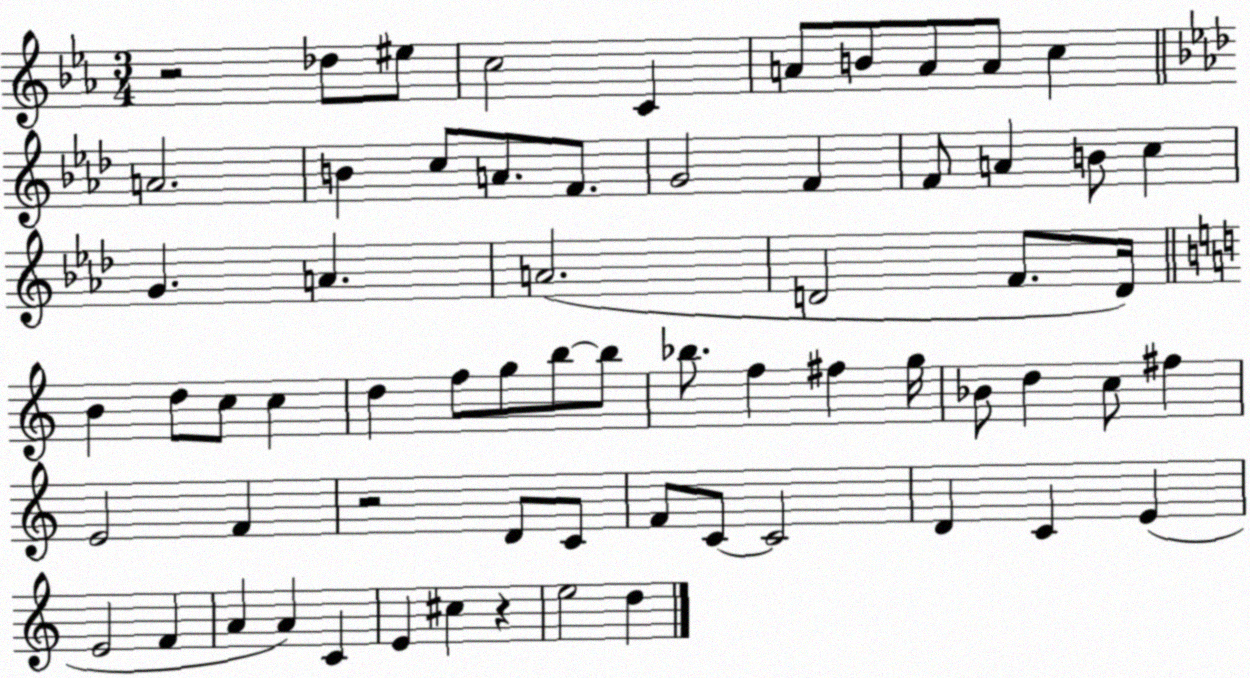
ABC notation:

X:1
T:
M:3/4
L:1/8
K:Eb
z4 _d ^e | c4 C2 | =A =B =A =A c2 ||
K:Ab
=A6 | =B2 c =A3/2 F3/2 | G4 F2 | F =A2 =B c2 |
G3 =A3 | (=A6 | =D4 F3/2 =D/2) ||
K:C
B2 d c c2 | d2 f g b- b | _b3/2 f2 ^f2 g/2 | _B d2 c ^f2 |
E4 F2 | z4 D C | F C- C4 | D2 C2 (E2 |
E4 F2 | A2 A2) C2 | E2 ^c2 z2 | e4 d2 |]